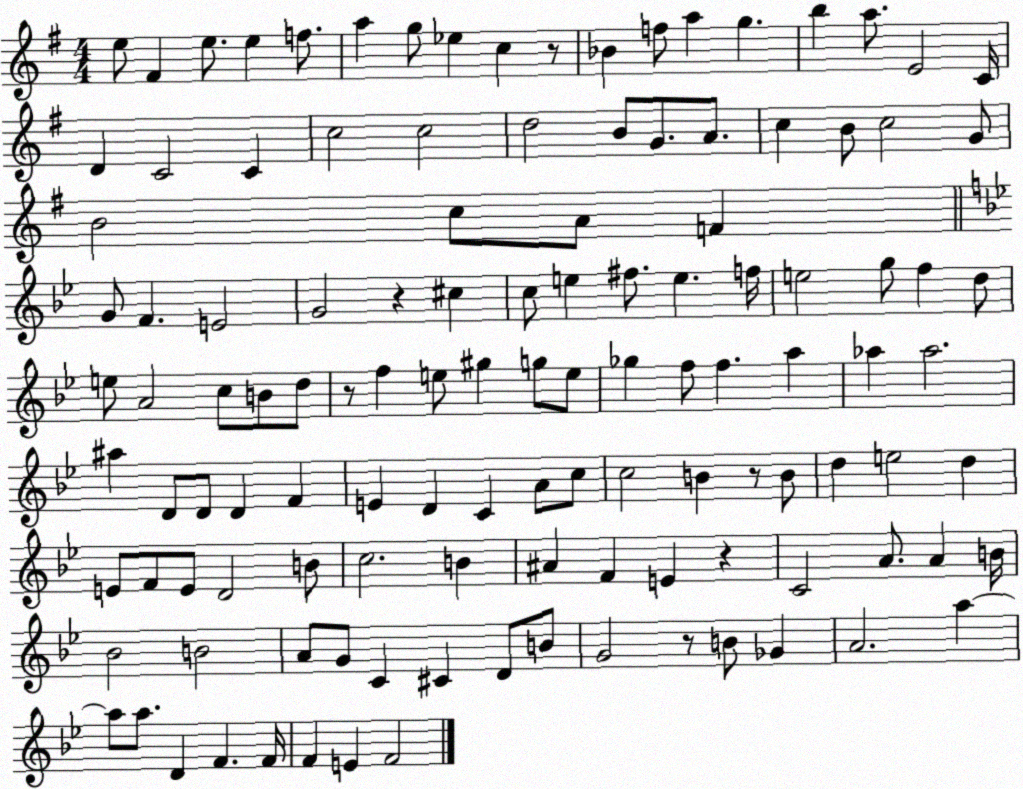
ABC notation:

X:1
T:
M:4/4
L:1/8
K:G
e F2 e3/2 e2 =f3/2 | a2 g _e2 c2 z | _B2 =f a2 g3 | b2 a3/2 E4 C/2 |
D2 C4 C2 | c4 c4 | d4 B G3/2 A3/2 | c2 B c4 G |
B4 c A =F2 ||
K:Gm
G F3 =E4 | G4 z2 ^c2 | c =e2 ^f3/2 =e3 =f/2 | =e4 g f2 d |
=e A4 c =B d | z f2 =e ^g2 =g =e | _g2 f f3 a2 | _a2 _a6 |
^a2 D D D2 F2 | =E2 D2 C2 A c | c4 =B2 z =B | d2 =e4 d2 |
=E F =E D4 =B | c6 =B2 | ^A2 F2 =E2 z2 | C4 A3/2 A2 =B/2 |
B4 =B4 | A G C2 ^C2 D =B | G4 z =B _G2 | A6 a2- |
a a3/2 D2 F3 F/2 | F2 =E2 F4 |]